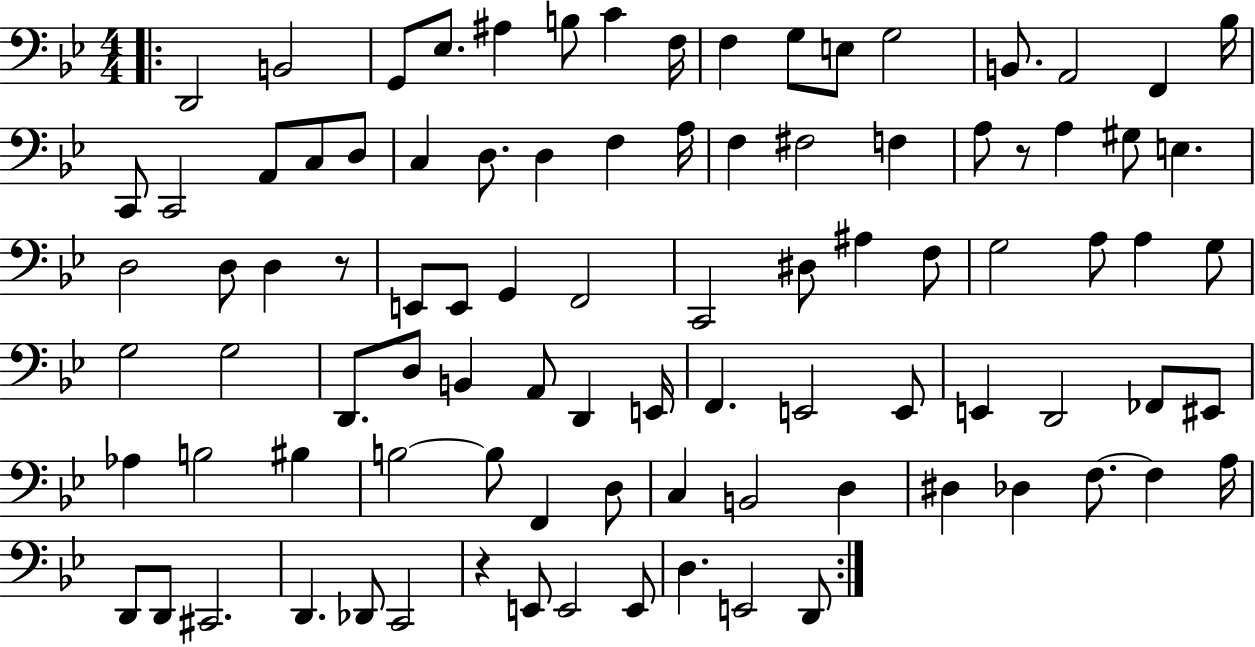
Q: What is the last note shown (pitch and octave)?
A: D2